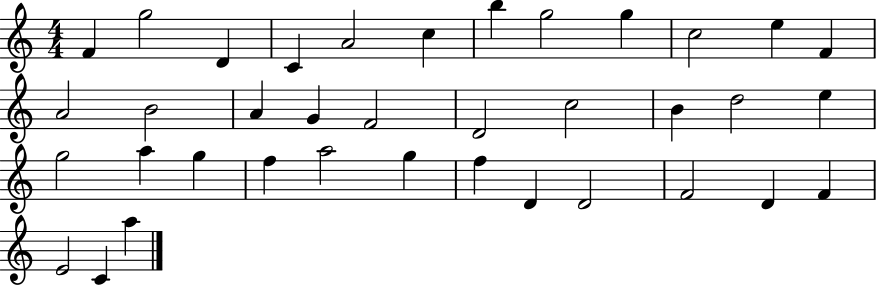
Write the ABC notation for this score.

X:1
T:
M:4/4
L:1/8
K:C
F2 g4 D2 | C2 A4 c2 | b2 g4 g2 | c4 e2 F2 |
A4 B4 | A2 G2 F4 | D4 c4 | B2 d4 e2 |
g4 a2 g2 | f2 a4 g2 | f2 D2 D4 | F4 D2 F2 |
E4 C2 a2 |]